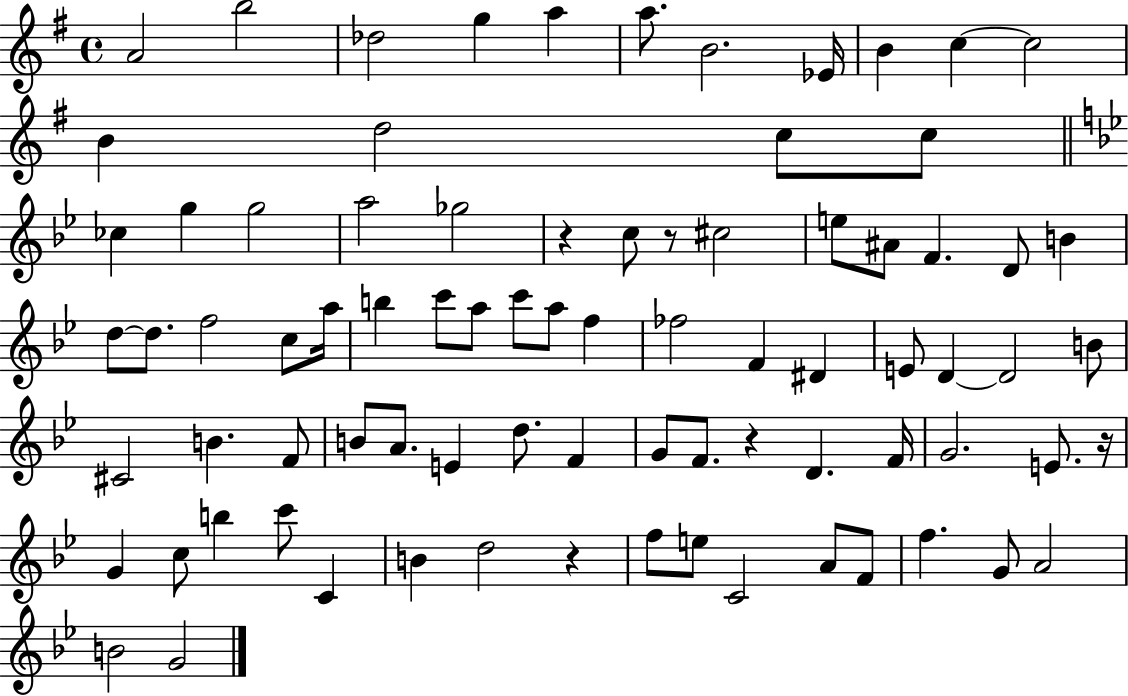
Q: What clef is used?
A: treble